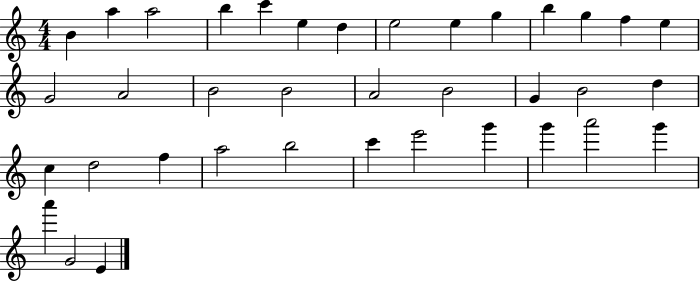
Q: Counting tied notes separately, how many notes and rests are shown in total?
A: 37